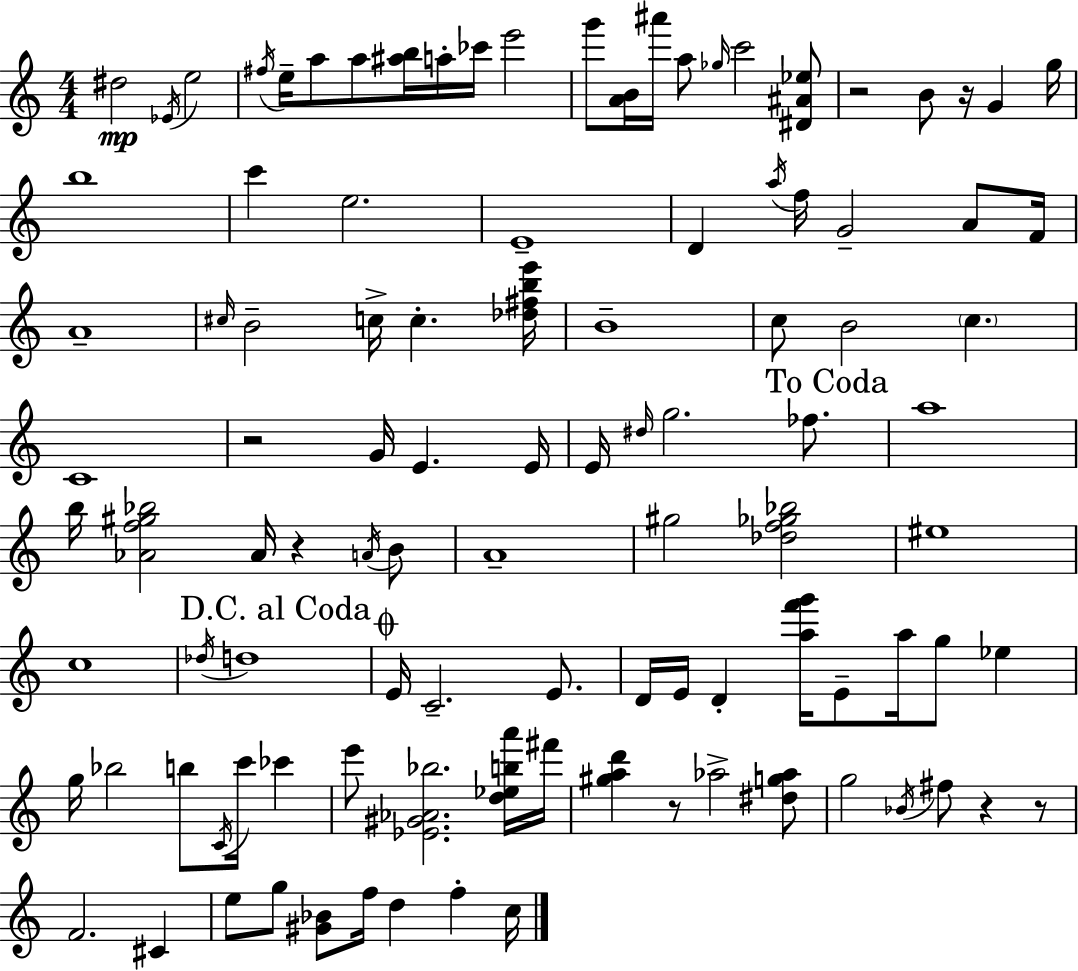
D#5/h {Eb4/s} E5/h {F#5/s} E5/s A5/e A5/e [A#5,B5]/s A5/s Cb6/s E6/h G6/e [A4,B4]/s A#6/s A5/e {Gb5/s} C6/h [D#4,A#4,Eb5]/e R/h B4/e R/s G4/q G5/s B5/w C6/q E5/h. E4/w D4/q {A5/s} F5/s G4/h A4/e F4/s A4/w {C#5/s} B4/h C5/s C5/q. [Db5,F#5,B5,E6]/s B4/w C5/e B4/h C5/q. C4/w R/h G4/s E4/q. E4/s E4/s {D#5/s} G5/h. Fb5/e. A5/w B5/s [Ab4,F5,G#5,Bb5]/h Ab4/s R/q {A4/s} B4/e A4/w G#5/h [Db5,F5,Gb5,Bb5]/h E#5/w C5/w {Db5/s} D5/w E4/s C4/h. E4/e. D4/s E4/s D4/q [A5,F6,G6]/s E4/e A5/s G5/e Eb5/q G5/s Bb5/h B5/e {C4/s} C6/s Cb6/q E6/e [Eb4,G#4,Ab4,Bb5]/h. [D5,Eb5,B5,A6]/s F#6/s [G#5,A5,D6]/q R/e Ab5/h [D#5,G5,Ab5]/e G5/h {Bb4/s} F#5/e R/q R/e F4/h. C#4/q E5/e G5/e [G#4,Bb4]/e F5/s D5/q F5/q C5/s